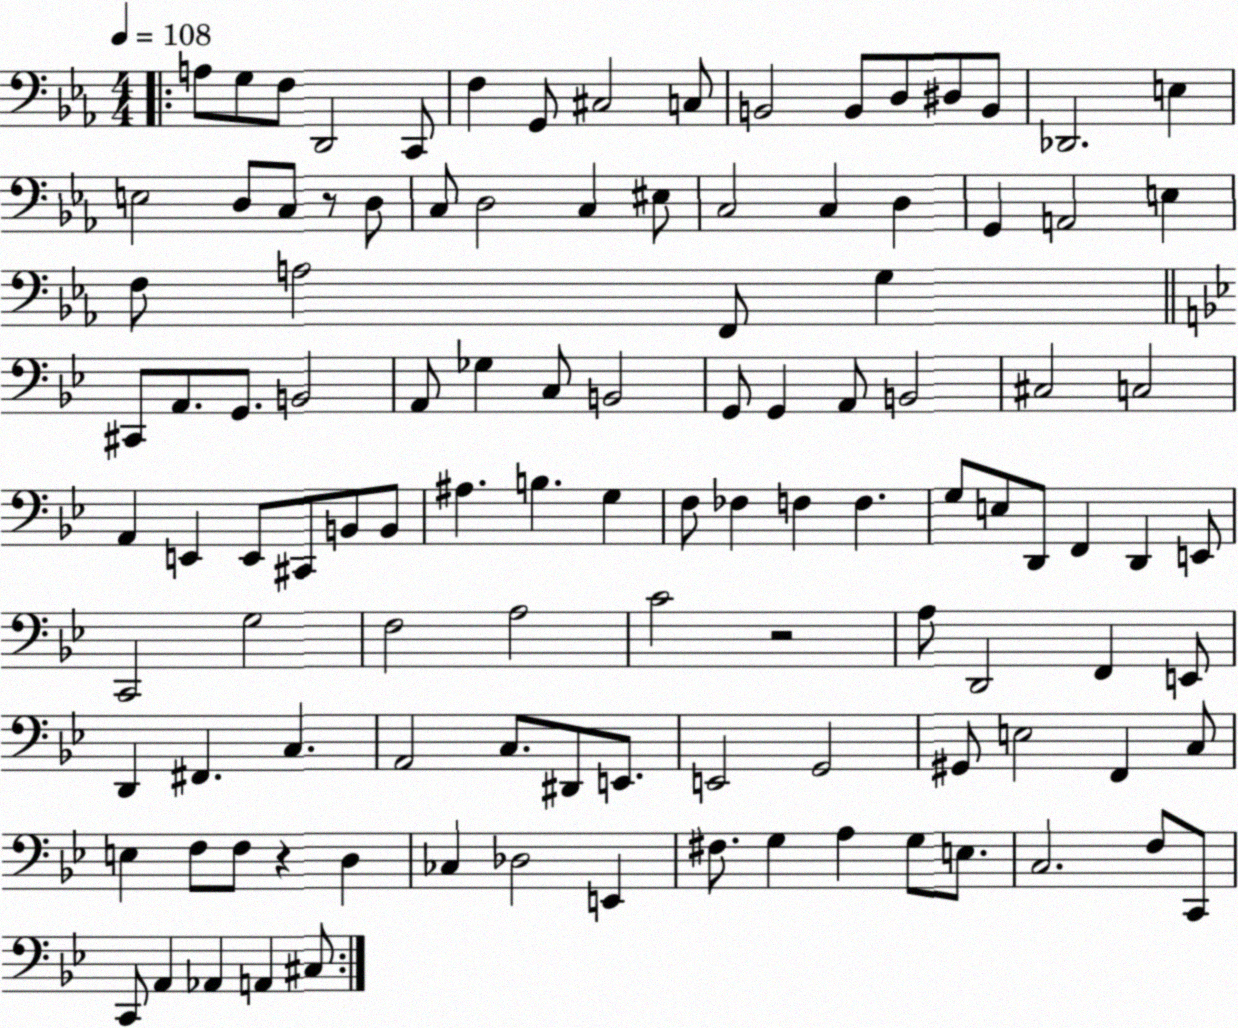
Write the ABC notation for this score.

X:1
T:
M:4/4
L:1/8
Q:1/4=108
K:Eb clef=bass
|: =A, G, F, D,,4 C,, | F,2 G,, ^C,4 =C, | =B,,4 =B,, D, ^D, =B,, | _D,,6 =E,2 |
=E,4 D, C, z D, | C, D,4 C,2 ^E, | C,4 C,2 D,2 | G,,2 =A,,4 =E,2 |
F, =A,4 F,, G,2 ||
K:Bb clef=bass
^C,, A,,3/2 G,,3/2 =B,,4 | A,, _G,2 C, =B,,4 | G,, G,,2 A,, =B,,4 | ^C,4 =C,4 |
A,,2 =E,,2 =E,, ^C,, =B,, =B,, | ^A,3 =B,3 G,2 | F, _F,2 =F,2 =F,3 | G, =E, D,, F,,2 D,,2 =E,, |
C,,4 G,4 | F,4 A,4 | C4 z4 | A, D,,4 F,,2 =E,, |
D,,2 ^F,,3 C,3 | A,,4 C,3/2 ^D,, =E,,3/2 | =E,,4 G,,4 | ^G,, =E,4 F,,2 C, |
=E,2 F, F, z2 D,2 | _C,2 _D,4 =E,,2 | ^F,3/2 G,2 A,2 G, =E,3/2 | C,6 F, C,, |
C,, A,,2 _A,,2 =A,,2 ^C, :|